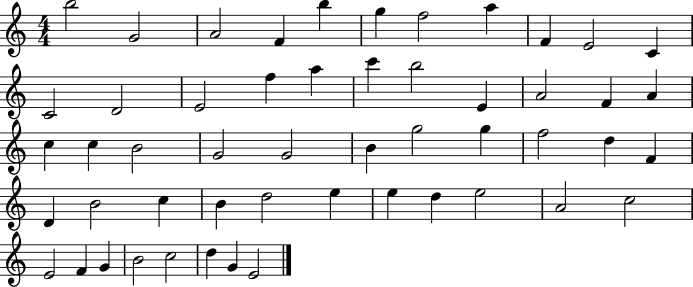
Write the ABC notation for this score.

X:1
T:
M:4/4
L:1/8
K:C
b4 G4 | A4 F2 b2 | g2 f4 a2 | F2 E4 C2 |
C4 D4 | E4 f2 a2 | c'2 b4 E2 | A4 F2 A2 |
c2 c2 B4 | G4 G4 | B2 g4 g2 | f4 d2 F2 |
D2 B4 c2 | B2 d4 e2 | e2 d2 e4 | A4 c4 |
E4 F2 G2 | B4 c4 | d2 G2 E4 |]